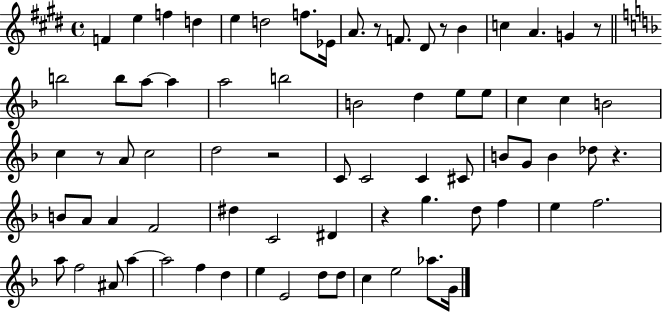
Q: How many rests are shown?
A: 7